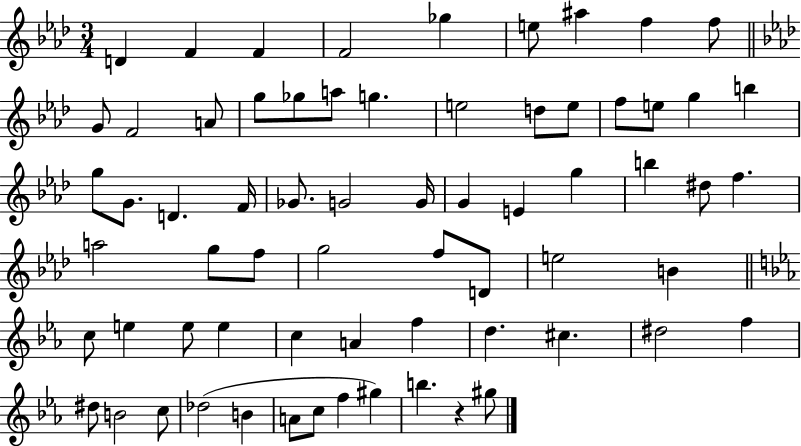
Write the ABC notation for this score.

X:1
T:
M:3/4
L:1/8
K:Ab
=D2 F2 F2 | F4 _g2 | =e ^a2 f2 f ||
K:Fm
G F4 =A | g _g =a =g3 | =e4 =d =e | f =e g2 =b2 |
g G3/2 =D3 F/2 | _G3/2 =G4 =G/2 | G2 =E2 g2 | =b2 ^d f3 |
=a4 g f | g4 f =D | =e4 =B2 ||
K:Cm
c =e2 =e =e2 | c2 =A2 f2 | d3 ^c3 | ^d4 f2 |
^d =B4 c | (_d4 =B2 | =A c f2 ^g2) | =b3 z2 ^g |]